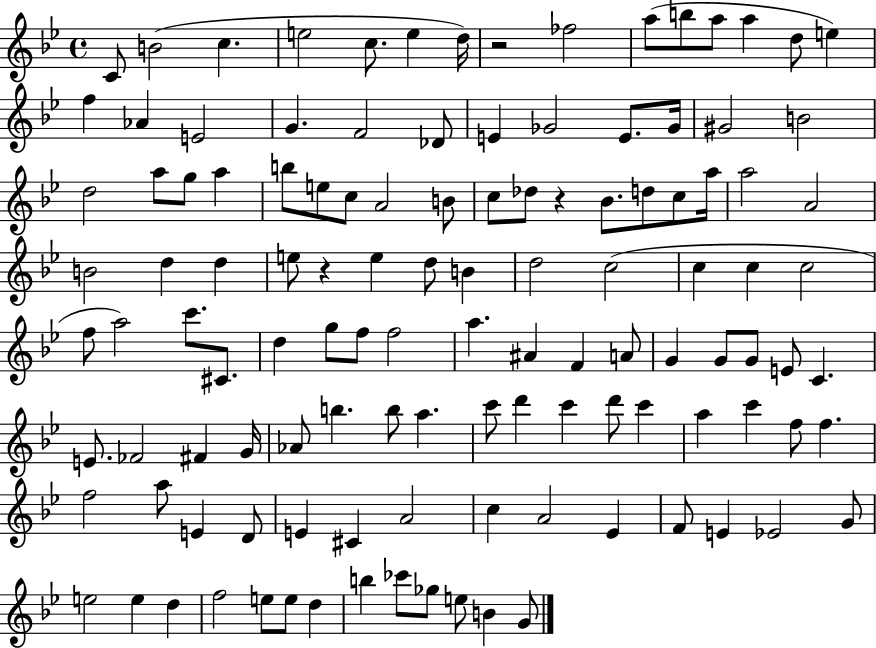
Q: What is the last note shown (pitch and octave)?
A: G4